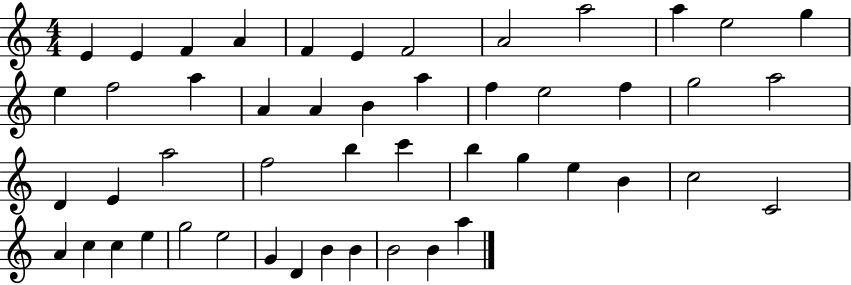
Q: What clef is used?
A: treble